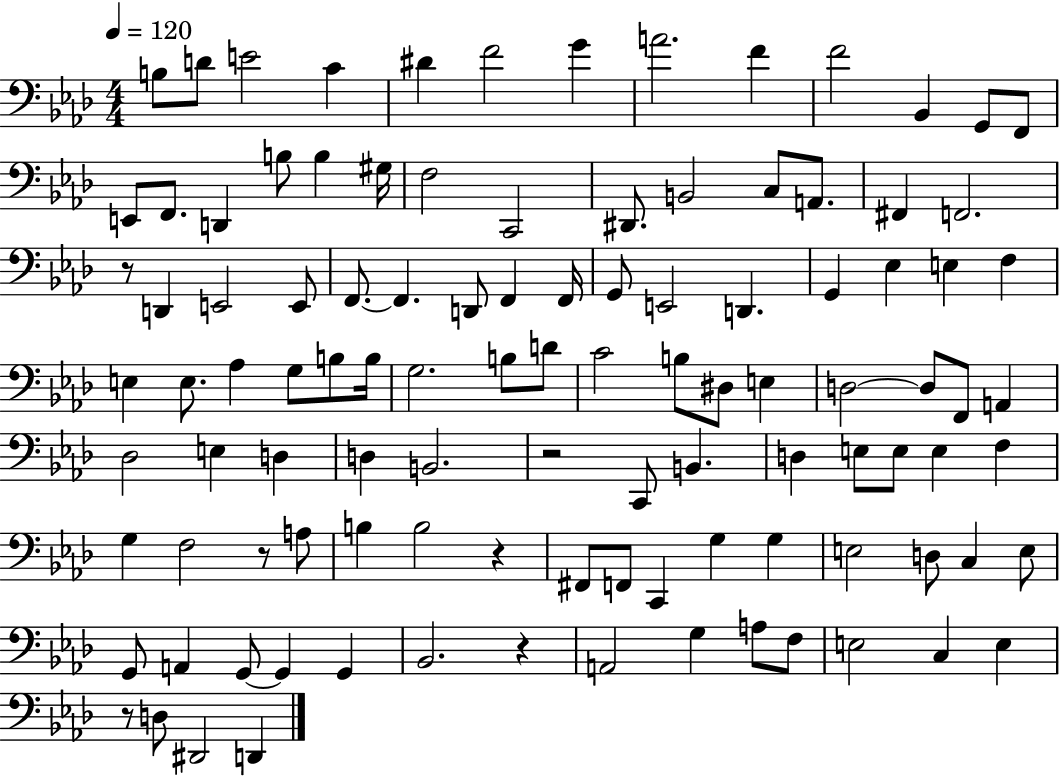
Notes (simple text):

B3/e D4/e E4/h C4/q D#4/q F4/h G4/q A4/h. F4/q F4/h Bb2/q G2/e F2/e E2/e F2/e. D2/q B3/e B3/q G#3/s F3/h C2/h D#2/e. B2/h C3/e A2/e. F#2/q F2/h. R/e D2/q E2/h E2/e F2/e. F2/q. D2/e F2/q F2/s G2/e E2/h D2/q. G2/q Eb3/q E3/q F3/q E3/q E3/e. Ab3/q G3/e B3/e B3/s G3/h. B3/e D4/e C4/h B3/e D#3/e E3/q D3/h D3/e F2/e A2/q Db3/h E3/q D3/q D3/q B2/h. R/h C2/e B2/q. D3/q E3/e E3/e E3/q F3/q G3/q F3/h R/e A3/e B3/q B3/h R/q F#2/e F2/e C2/q G3/q G3/q E3/h D3/e C3/q E3/e G2/e A2/q G2/e G2/q G2/q Bb2/h. R/q A2/h G3/q A3/e F3/e E3/h C3/q E3/q R/e D3/e D#2/h D2/q